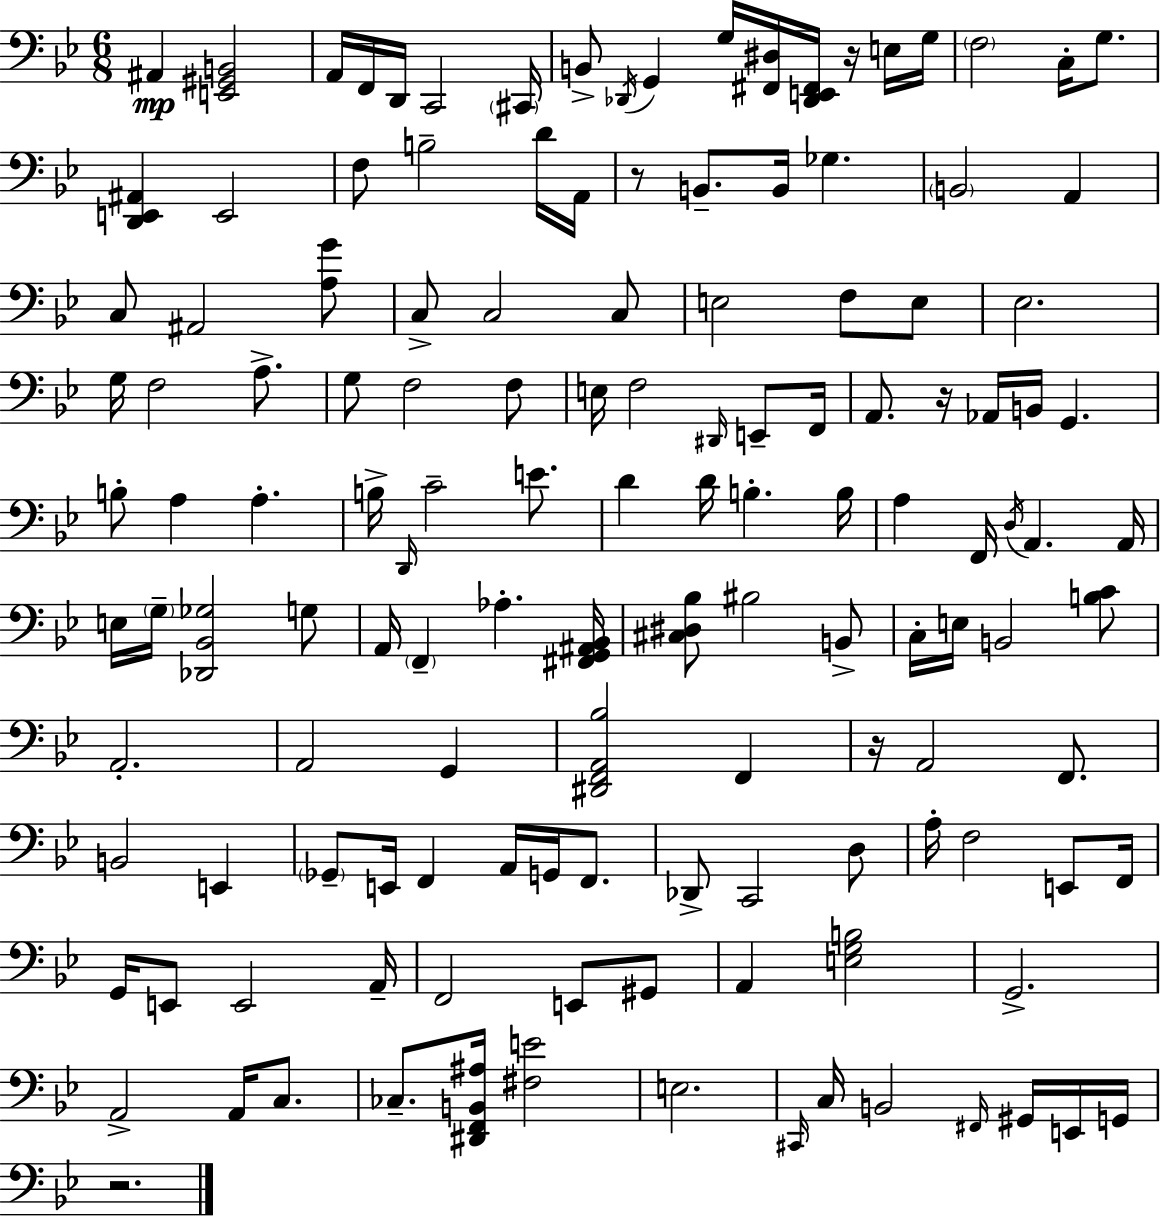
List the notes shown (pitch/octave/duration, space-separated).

A#2/q [E2,G#2,B2]/h A2/s F2/s D2/s C2/h C#2/s B2/e {Db2/s} G2/q G3/s [F#2,D#3]/s [Db2,E2,F#2]/s R/s E3/s G3/s F3/h C3/s G3/e. [D2,E2,A#2]/q E2/h F3/e B3/h D4/s A2/s R/e B2/e. B2/s Gb3/q. B2/h A2/q C3/e A#2/h [A3,G4]/e C3/e C3/h C3/e E3/h F3/e E3/e Eb3/h. G3/s F3/h A3/e. G3/e F3/h F3/e E3/s F3/h {D#2/s} E2/e F2/s A2/e. R/s Ab2/s B2/s G2/q. B3/e A3/q A3/q. B3/s {D2/s} C4/h E4/e. D4/q D4/s B3/q. B3/s A3/q F2/s {D3/s} A2/q. A2/s E3/s G3/s [Db2,Bb2,Gb3]/h G3/e A2/s F2/q Ab3/q. [F#2,G2,A#2,Bb2]/s [C#3,D#3,Bb3]/e B#3/h B2/e C3/s E3/s B2/h [B3,C4]/e A2/h. A2/h G2/q [D#2,F2,A2,Bb3]/h F2/q R/s A2/h F2/e. B2/h E2/q Gb2/e E2/s F2/q A2/s G2/s F2/e. Db2/e C2/h D3/e A3/s F3/h E2/e F2/s G2/s E2/e E2/h A2/s F2/h E2/e G#2/e A2/q [E3,G3,B3]/h G2/h. A2/h A2/s C3/e. Cb3/e. [D#2,F2,B2,A#3]/s [F#3,E4]/h E3/h. {C#2/s} C3/s B2/h {F#2/s} G#2/s E2/s G2/s R/h.